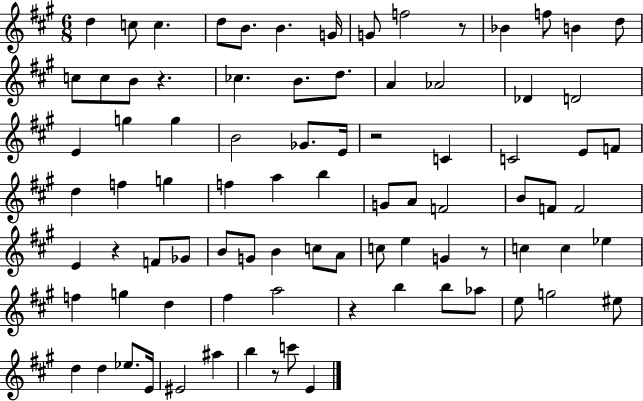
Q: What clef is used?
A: treble